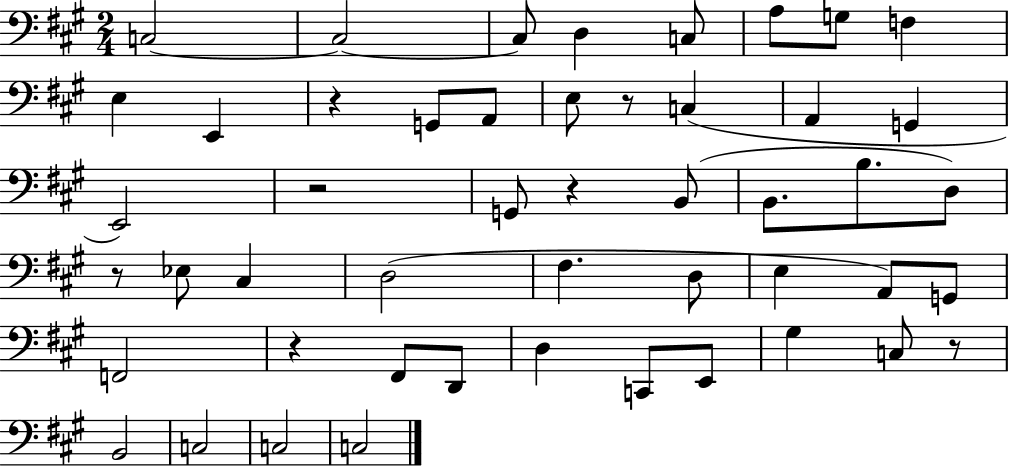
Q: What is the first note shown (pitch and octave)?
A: C3